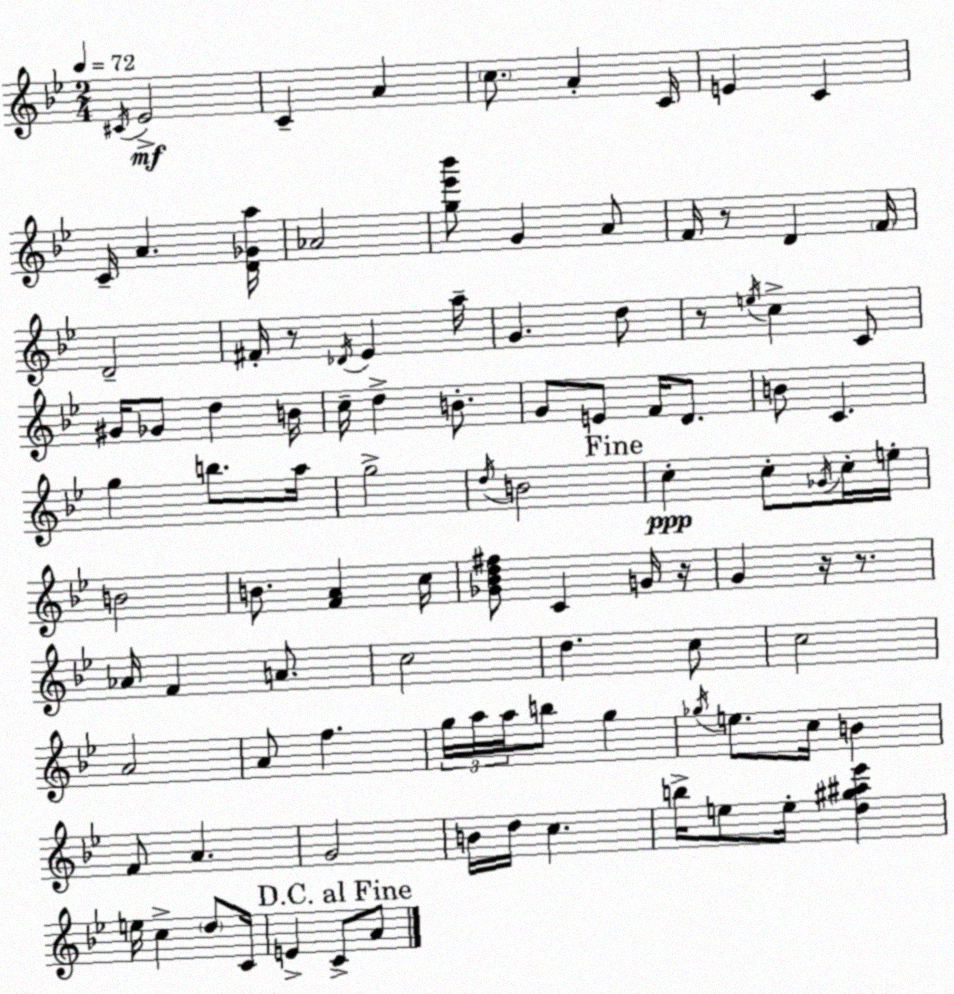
X:1
T:
M:2/4
L:1/8
Q:1/4=72
K:Gm
{/^C/2} !mf!!accent!E4 | !tenuto!C2 A2 | c3/2 .A2 C/2 | =E2 C2 |
!tenuto!C/2 A3 [D_Ga]/2 | _A4 | [ge'b'] G2 A | F/2 z D2 F/2 |
!tenuto!D4 | .^F/2 z {/_D/2} E2 !tenuto!a/2 | G3 d | z {/=e/2} !accent!c2 C |
^G/2 _G d2 =B/2 | !tenuto!c/2 !accent!d2 .=B3/2 | G =E F/2 D3/2 | =B C3 |
g2 =b3/2 a/2 | !accent!g4 | {/d/2} =B4 "^Fine"| !ppp!.c2 .c {/_G/2} .c/2 .=e/2 |
=B4 | =B3/2 [FA]2 c/2 | [_GBd^f] C2 =G/2 z/2 | G2 z/2 z3/2 |
_A/2 F2 =A3/2 | c4 | d3 c | c4 |
A4 | A f3 | (3g/2 a/2 a/2 =b g2 | {/_g/2} =e3/2 c/2 =B2 |
F A3 | G4 | =B/2 d/2 c3 | !accent!=b/2 =e .=e/2 [d^g^a_e']2 |
=e/2 !accent!c2 d C/2 | !accent!=E2 !accent!C A "^D.C. al Fine"|]